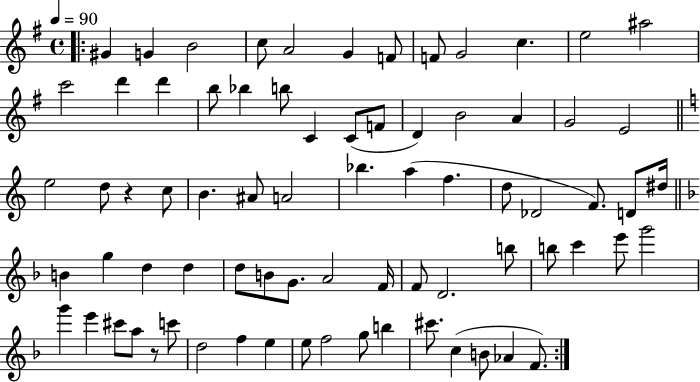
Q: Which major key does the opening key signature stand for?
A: G major